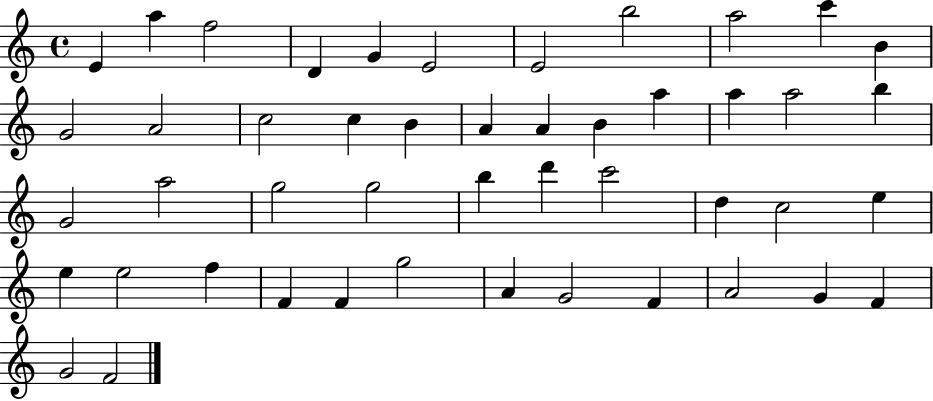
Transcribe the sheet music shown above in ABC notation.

X:1
T:
M:C
L:1/8
K:C
E2 a2 f4 | D2 G2 E4 | E4 b4 | a4 c'2 B2 |
G4 A4 | c4 c2 B2 | A2 A2 B2 a2 | a2 a4 b2 |
G4 a4 | g4 g4 | b2 d'2 c'4 | d2 c4 e2 |
e2 e4 f2 | F2 F2 g4 | A2 G4 F2 | A4 G2 F2 |
G4 F4 |]